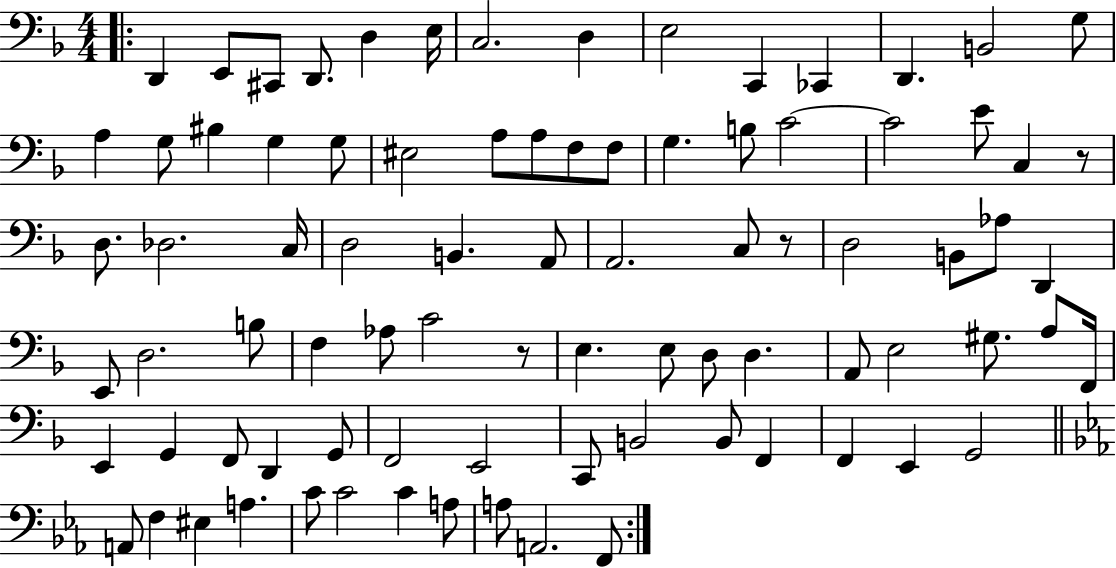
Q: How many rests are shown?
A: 3